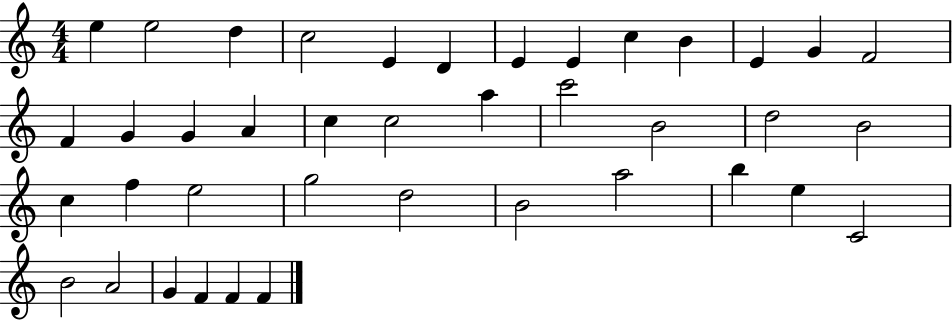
{
  \clef treble
  \numericTimeSignature
  \time 4/4
  \key c \major
  e''4 e''2 d''4 | c''2 e'4 d'4 | e'4 e'4 c''4 b'4 | e'4 g'4 f'2 | \break f'4 g'4 g'4 a'4 | c''4 c''2 a''4 | c'''2 b'2 | d''2 b'2 | \break c''4 f''4 e''2 | g''2 d''2 | b'2 a''2 | b''4 e''4 c'2 | \break b'2 a'2 | g'4 f'4 f'4 f'4 | \bar "|."
}